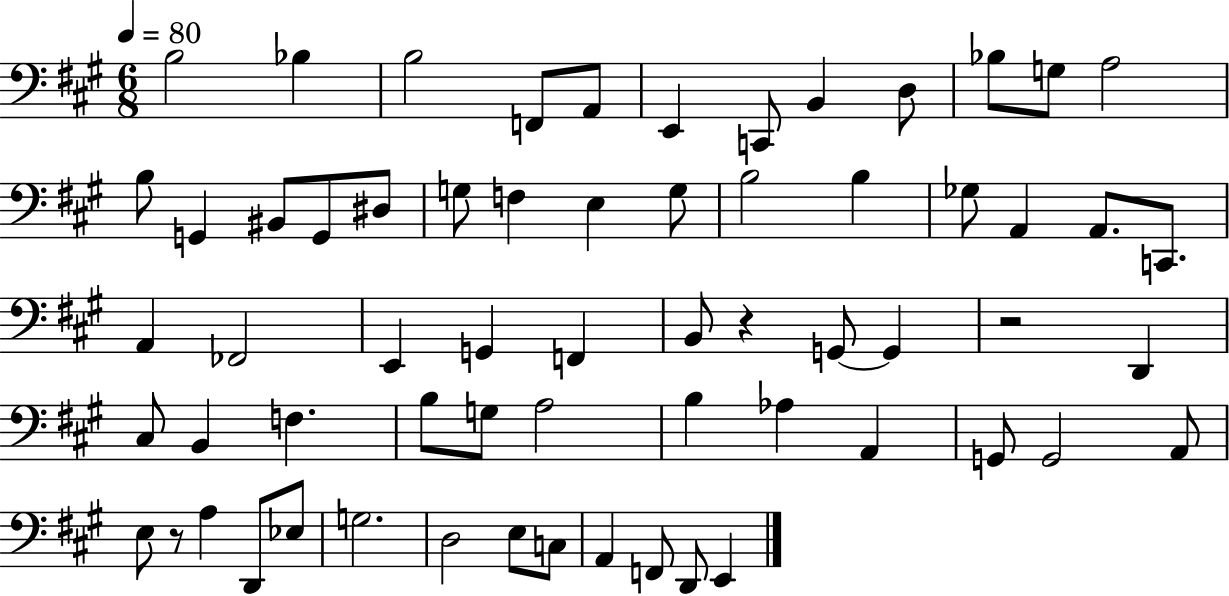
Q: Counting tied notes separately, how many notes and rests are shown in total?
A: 63